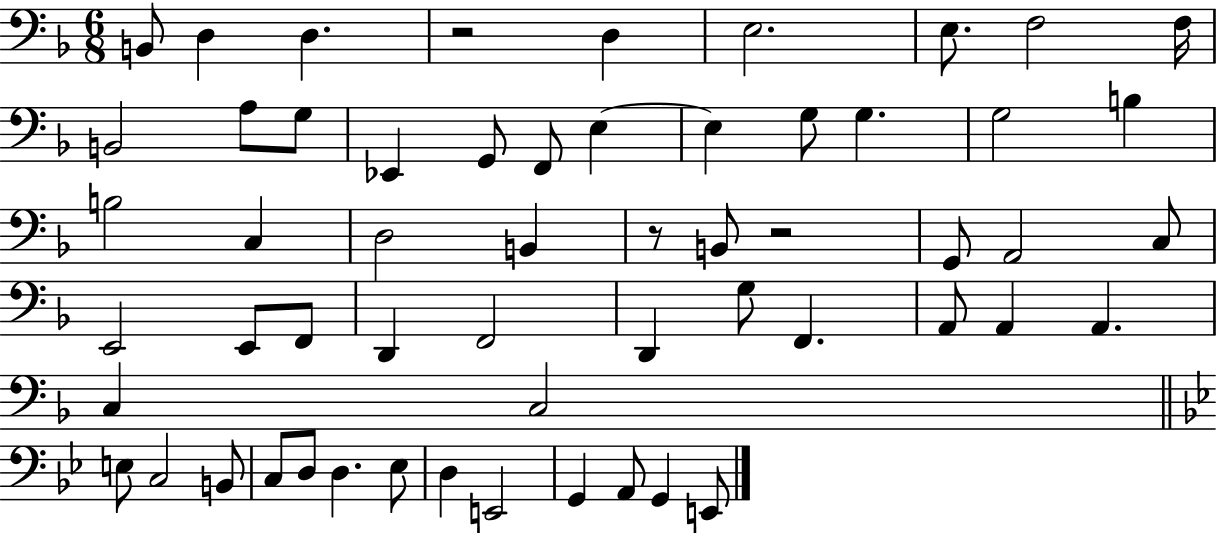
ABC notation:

X:1
T:
M:6/8
L:1/8
K:F clef=bass
=B,, D,2 D,3 | z4 D,2 | E,6 | E,3/2 F,4 F,/2 |
=B,,4 A, G, | _E,,2 G,, F,, =E,2- | E,2 G, G,3 | G,4 =B,2 |
=B,4 C,2 | D,4 =B,,2 | z =B,, z4 | G,, A,,4 C, |
E,,4 E,, F,, | D,,2 F,,4 | D,,2 G, F,,3 | A,, A,,2 A,,3 |
C,2 C,4 ||
K:Bb clef=bass
=E, C,4 =B,, | C, D, D,3 E, | D,2 =E,,4 | G,,2 A,, G,,2 =E,, |]